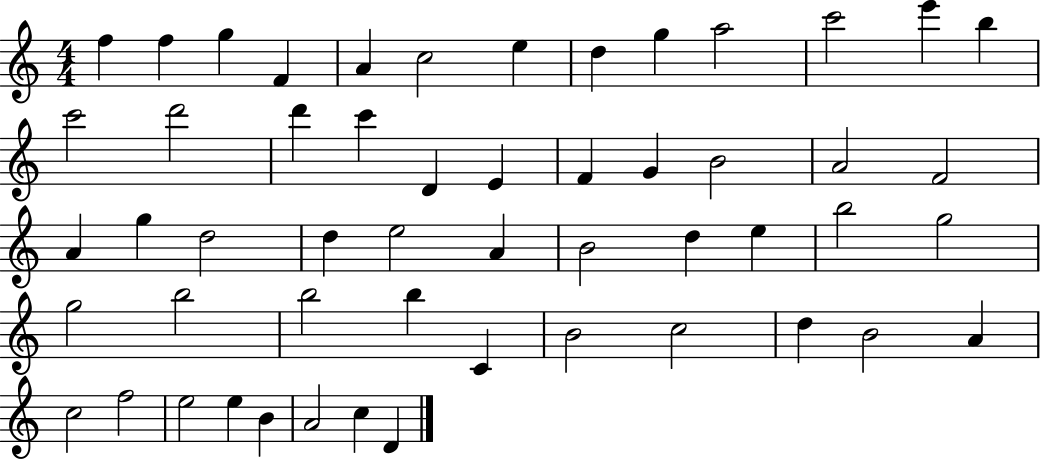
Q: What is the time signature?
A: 4/4